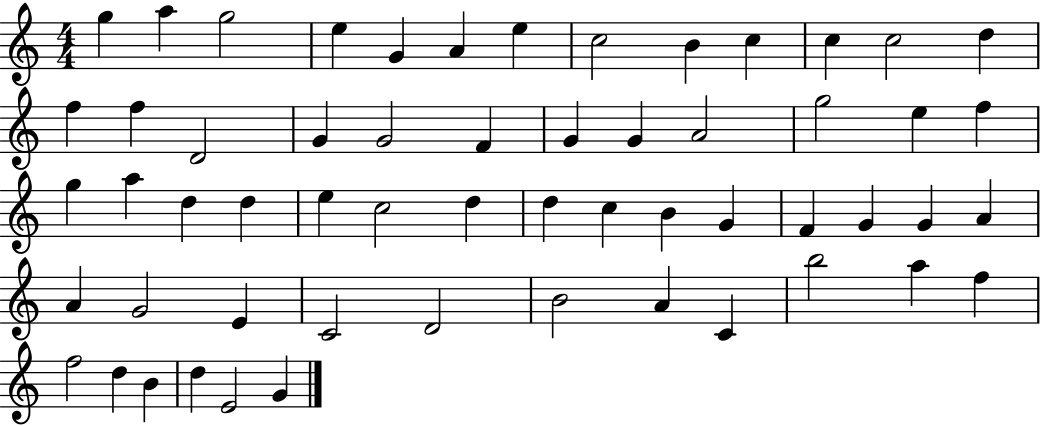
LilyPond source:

{
  \clef treble
  \numericTimeSignature
  \time 4/4
  \key c \major
  g''4 a''4 g''2 | e''4 g'4 a'4 e''4 | c''2 b'4 c''4 | c''4 c''2 d''4 | \break f''4 f''4 d'2 | g'4 g'2 f'4 | g'4 g'4 a'2 | g''2 e''4 f''4 | \break g''4 a''4 d''4 d''4 | e''4 c''2 d''4 | d''4 c''4 b'4 g'4 | f'4 g'4 g'4 a'4 | \break a'4 g'2 e'4 | c'2 d'2 | b'2 a'4 c'4 | b''2 a''4 f''4 | \break f''2 d''4 b'4 | d''4 e'2 g'4 | \bar "|."
}